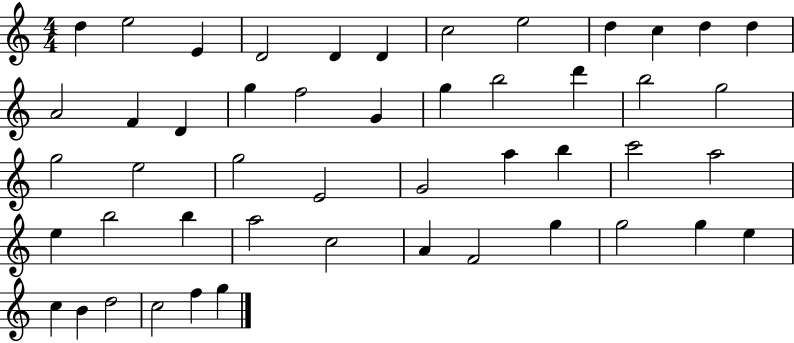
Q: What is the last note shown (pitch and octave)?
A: G5